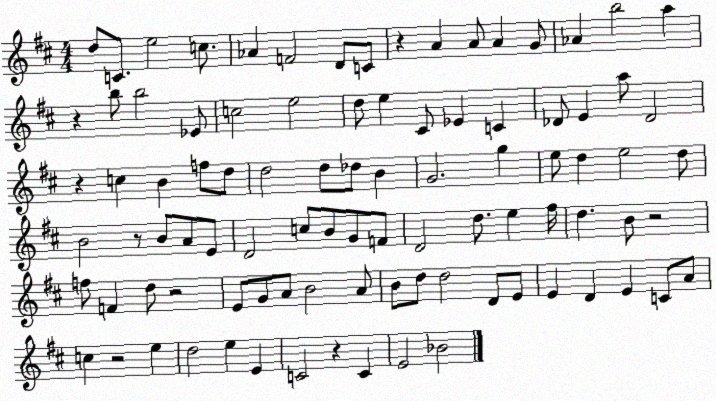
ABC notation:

X:1
T:
M:4/4
L:1/8
K:D
d =C3/2 e4 =c3/2 | _A2 =F4 D =C | z2 A2 A A2 G | _A2 b4 =a2 |
z2 b b4 _E | =c4 e4 | d e2 C _E2 =C2 | _D E2 a _D4 |
z2 =c2 B2 =f d | d4 d _d B2 | G6 g2 | e d2 e4 d |
B4 z B A E | D4 =c B G =F | D4 d3/2 e2 f/2 | d3 B z4 |
=f =F2 d z4 | E G A B4 A | B d d4 D E | E2 D2 E2 =C A |
=c2 z4 e2 | d4 e2 E2 | =C4 z2 =C2 | E4 _B4 |]